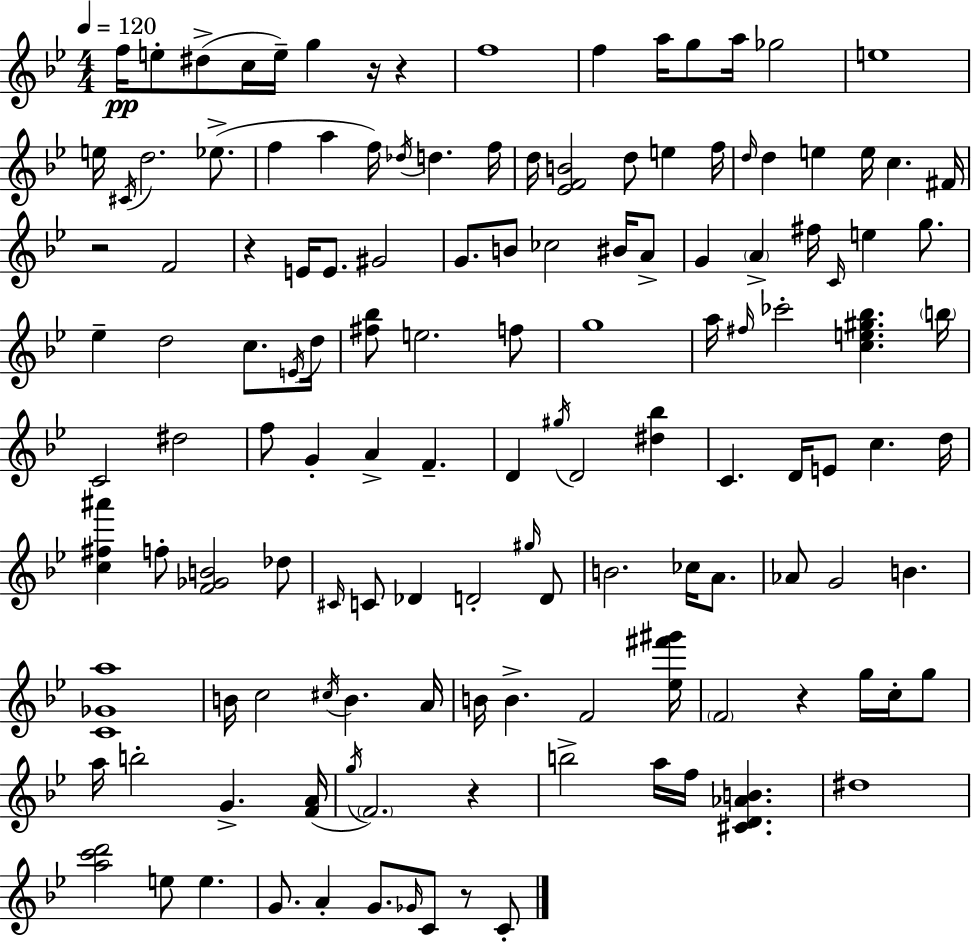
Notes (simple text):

F5/s E5/e D#5/e C5/s E5/s G5/q R/s R/q F5/w F5/q A5/s G5/e A5/s Gb5/h E5/w E5/s {C#4/s} D5/h. Eb5/e. F5/q A5/q F5/s {Db5/s} D5/q. F5/s D5/s [Eb4,F4,B4]/h D5/e E5/q F5/s {D5/s} D5/q E5/q E5/s C5/q. F#4/s R/h F4/h R/q E4/s E4/e. G#4/h G4/e. B4/e Cb5/h B#4/s A4/e G4/q A4/q F#5/s {C4/s} E5/q G5/e. Eb5/q D5/h C5/e. {E4/s} D5/s [F#5,Bb5]/e E5/h. F5/e G5/w A5/s {F#5/s} Cb6/h [C5,E5,G#5,Bb5]/q. B5/s C4/h D#5/h F5/e G4/q A4/q F4/q. D4/q {G#5/s} D4/h [D#5,Bb5]/q C4/q. D4/s E4/e C5/q. D5/s [C5,F#5,A#6]/q F5/e [F4,Gb4,B4]/h Db5/e {C#4/s} C4/e Db4/q D4/h {G#5/s} D4/e B4/h. Cb5/s A4/e. Ab4/e G4/h B4/q. [C4,Gb4,A5]/w B4/s C5/h {C#5/s} B4/q. A4/s B4/s B4/q. F4/h [Eb5,F#6,G#6]/s F4/h R/q G5/s C5/s G5/e A5/s B5/h G4/q. [F4,A4]/s {G5/s} F4/h. R/q B5/h A5/s F5/s [C#4,D4,Ab4,B4]/q. D#5/w [A5,C6,D6]/h E5/e E5/q. G4/e. A4/q G4/e. {Gb4/s} C4/e R/e C4/e